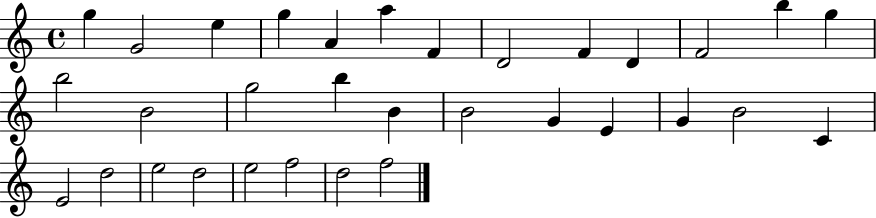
X:1
T:
M:C
L:1/8
K:C
g2 G4 e2 | g2 A2 a2 F2 | D4 F2 D2 | F4 b2 g2 |
b4 B4 | g4 b2 B2 | B4 G2 E2 | G2 B4 C2 |
E4 d4 | e4 d4 | e4 f4 | d4 f4 |]